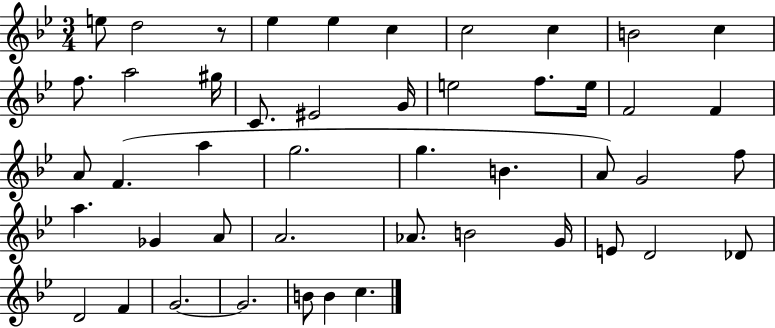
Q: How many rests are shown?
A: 1